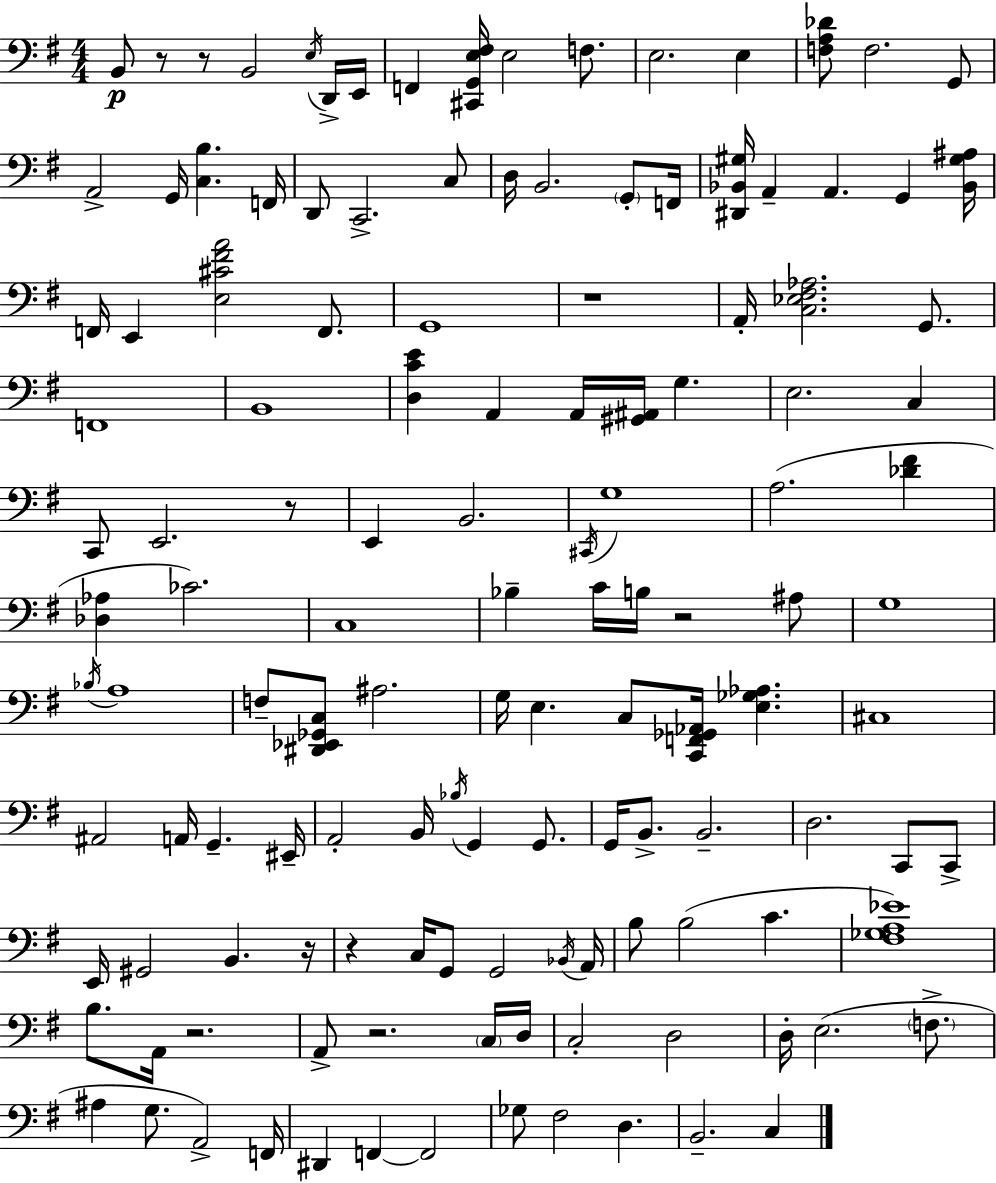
X:1
T:
M:4/4
L:1/8
K:G clef=bass
!p!B,, z z B,,4 {/E,/2} !accent!D,,/2 E,,/2 | =F,,2 [^C,,G,,E,^F,]/2 E,4 =F,3/2 | E,6 E,2 | [=F,A,_D] =F,6 G,, |
!accent!A,,4 G,,/2 [C,B,]3 =F,,/2 | D,, !accent!C,,6 C, | D,/2 B,,6 .G,, =F,,/2 | [^D,,_B,,^G,]/2 !tenuto!A,,2 A,,3 =G,,2 [_B,,^G,^A,]/2 |
=F,,/2 E,,2 [E,^C^FA]4 =F,,3/2 | G,,8 | z8 | .A,,/2 [C,_E,F,_A,]6 G,,3/2 |
=F,,8 | B,,8 | [D,CE]2 A,,2 A,,/2 [^G,,^A,,]/2 =G,3 | E,6 C,2 |
C,, E,,6 z | E,,2 B,,6 | {/^C,,/2} G,8 | (A,6 [_DF]2 |
[_D,_A,]2 _C6) | C,8 | !tenuto!_B,2 C/2 =B,/2 z4 ^A, | G,8 |
{/_B,/2} A,8 | !tenuto!=F, [^D,,_E,,_G,,C,] ^A,6 | G,/2 E,3 C, [C,,=F,,_G,,_A,,]/2 [E,_G,_A,]3 | ^C,8 |
^A,,4 =A,,/2 !tenuto!G,,3 !tenuto!^E,,/2 | .A,,4 B,,/2 {/_B,/2} G,,2 G,,3/2 | G,,/2 !accent!B,,3/2 !tenuto!B,,6 | D,6 C,, !accent!C,, |
E,,/2 ^G,,4 B,,3 z/2 | z2 C,/2 G,, G,,4 {/_B,,/2} A,,/2 | B, (B,4 C3 | [F,_G,A,_E]8) |
B,3/2 A,,/2 z6 | !accent!A,, z6 C,/2 D,/2 | .C,4 D,4 | .D,/2 (E,6 !accent!=F,3/2 |
^A,2 G,3/2 !accent!=A,,4) =F,,/2 | ^D,,2 =F,,2- =F,,4 | _G, F,4 D,3 | !tenuto!B,,6 C,2 |]